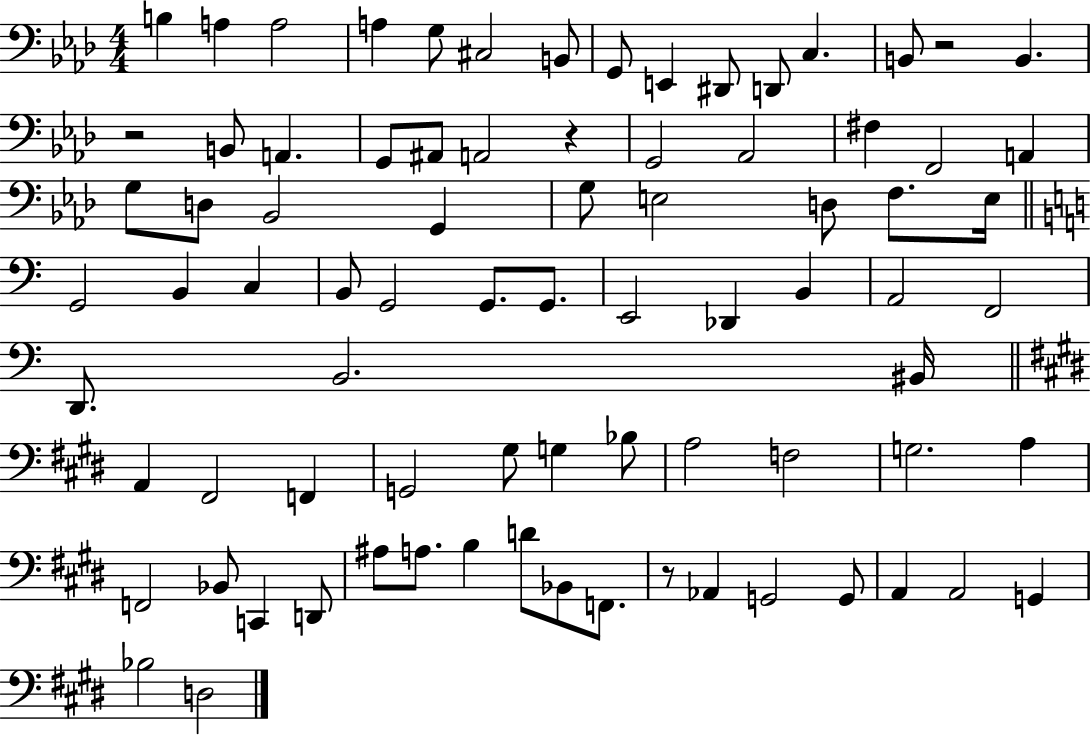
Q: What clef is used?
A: bass